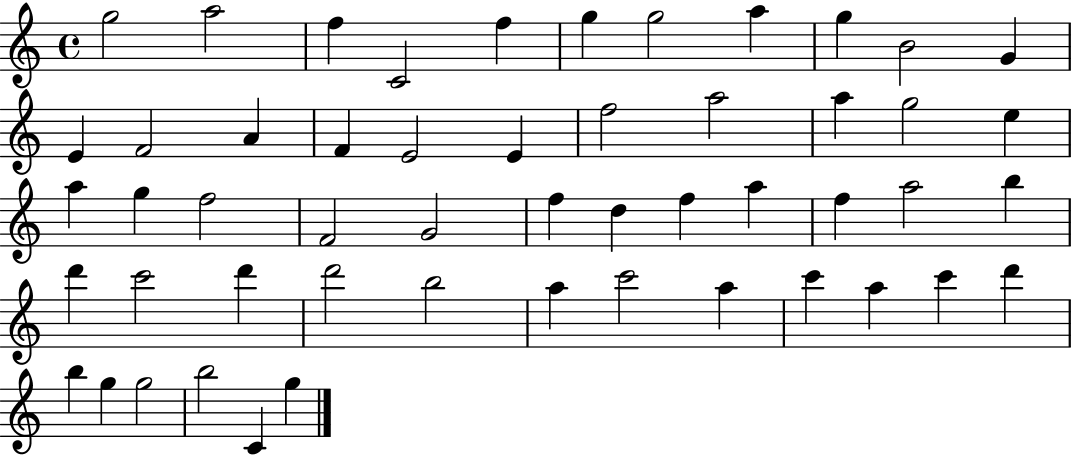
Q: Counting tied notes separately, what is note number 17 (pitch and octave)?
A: E4